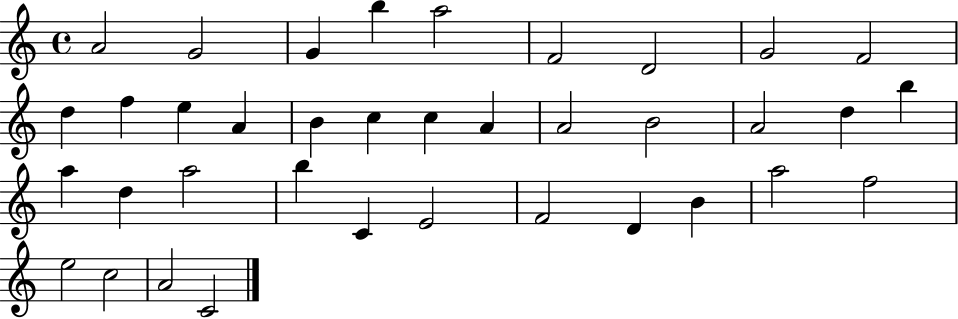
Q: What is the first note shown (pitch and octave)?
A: A4